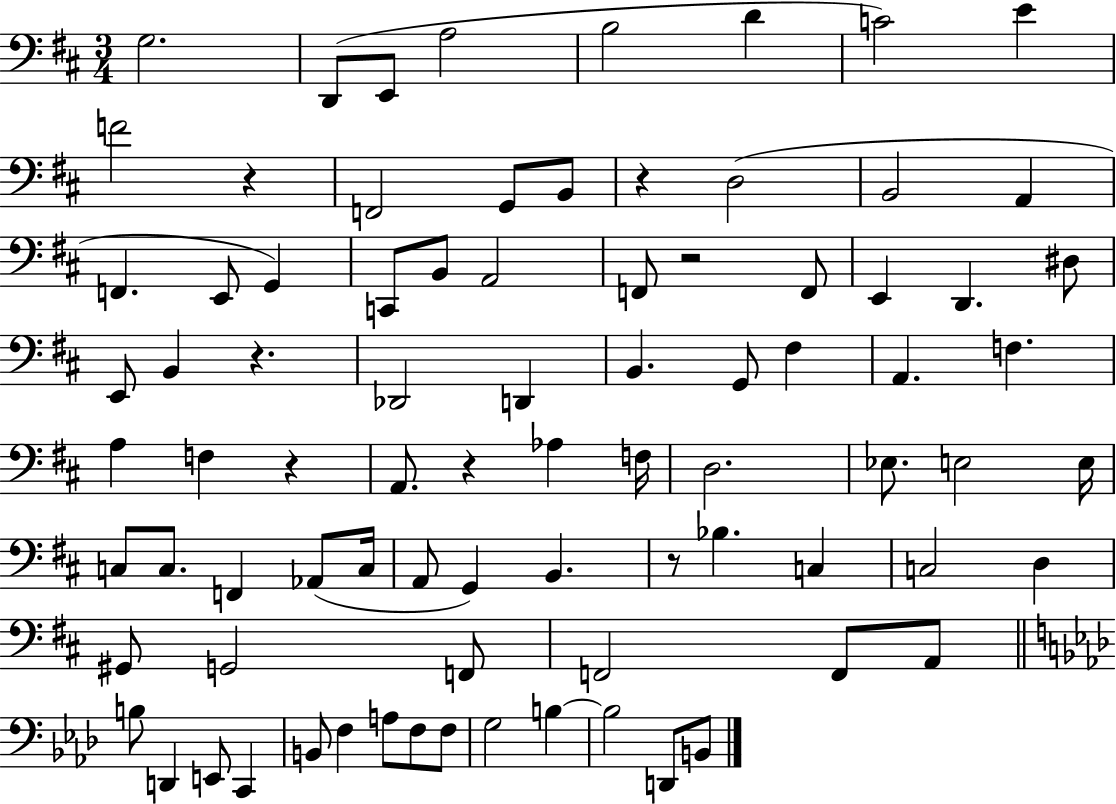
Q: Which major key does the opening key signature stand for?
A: D major